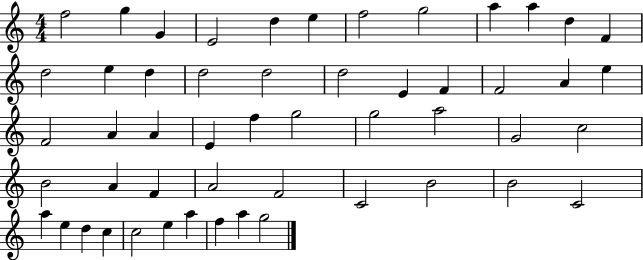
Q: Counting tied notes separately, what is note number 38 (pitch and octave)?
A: F4